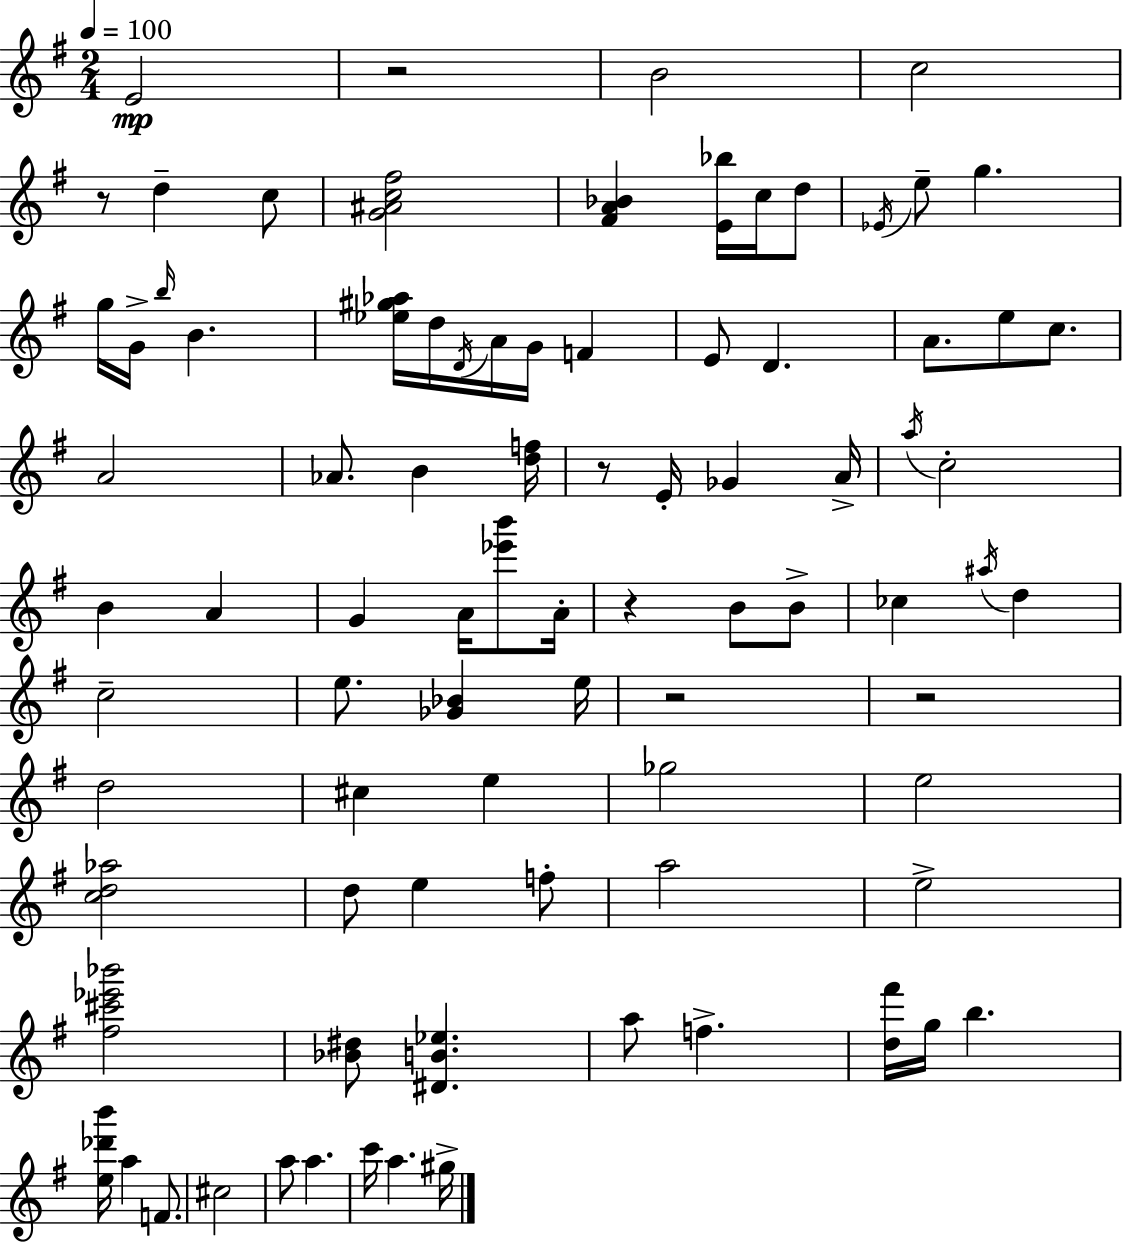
E4/h R/h B4/h C5/h R/e D5/q C5/e [G4,A#4,C5,F#5]/h [F#4,A4,Bb4]/q [E4,Bb5]/s C5/s D5/e {Eb4/s} E5/e G5/q. G5/s G4/s {B5/s} B4/q. [Eb5,G#5,Ab5]/s D5/s {D4/s} A4/s G4/s F4/q E4/e D4/q. A4/e. E5/e C5/e. A4/h Ab4/e. B4/q [D5,F5]/s R/e E4/s Gb4/q A4/s {A5/s} C5/h B4/q A4/q G4/q A4/s [Eb6,B6]/e A4/s R/q B4/e B4/e Cb5/q {A#5/s} D5/q C5/h E5/e. [Gb4,Bb4]/q E5/s R/h R/h D5/h C#5/q E5/q Gb5/h E5/h [C5,D5,Ab5]/h D5/e E5/q F5/e A5/h E5/h [F#5,C#6,Eb6,Bb6]/h [Bb4,D#5]/e [D#4,B4,Eb5]/q. A5/e F5/q. [D5,F#6]/s G5/s B5/q. [E5,Db6,B6]/s A5/q F4/e. C#5/h A5/e A5/q. C6/s A5/q. G#5/s